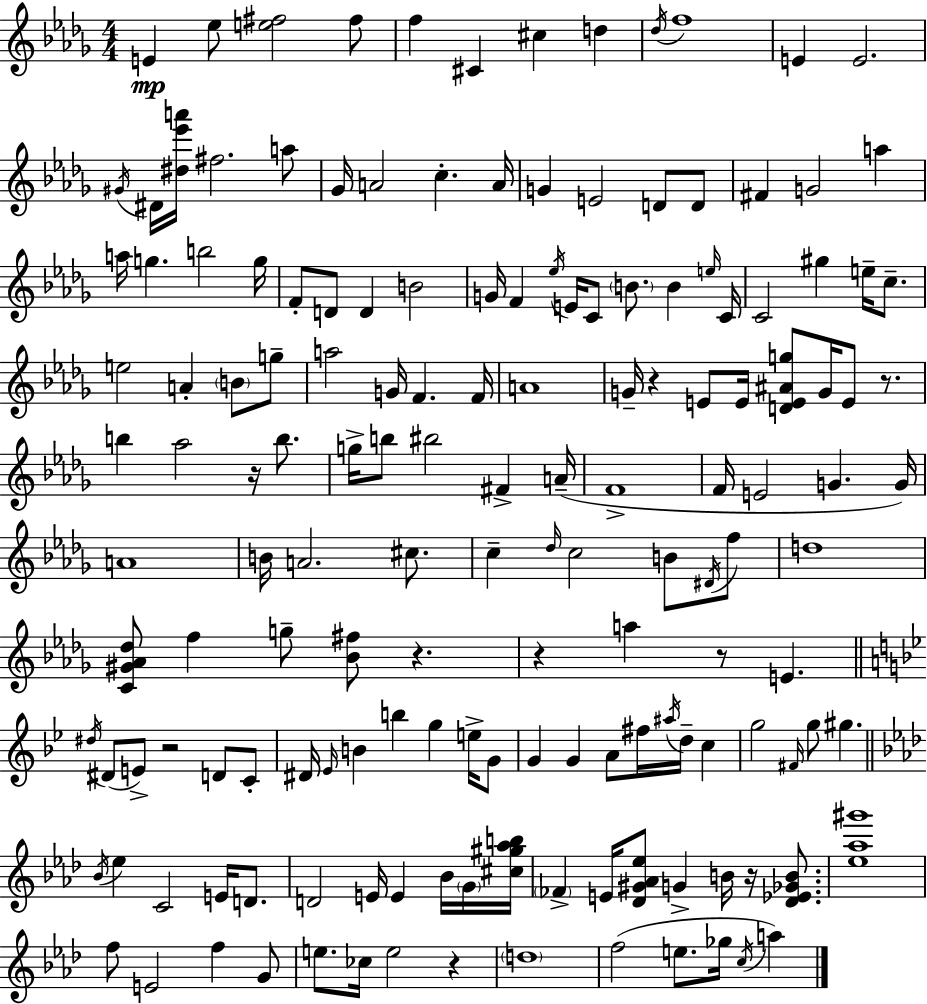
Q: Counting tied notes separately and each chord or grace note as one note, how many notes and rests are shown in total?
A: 157